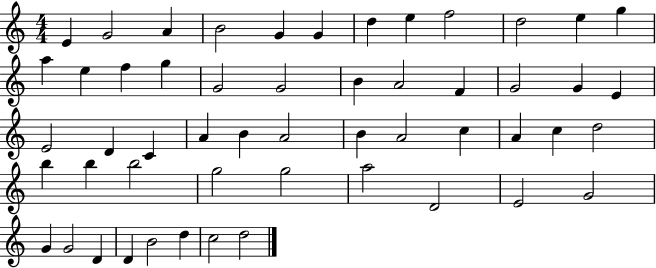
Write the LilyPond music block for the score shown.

{
  \clef treble
  \numericTimeSignature
  \time 4/4
  \key c \major
  e'4 g'2 a'4 | b'2 g'4 g'4 | d''4 e''4 f''2 | d''2 e''4 g''4 | \break a''4 e''4 f''4 g''4 | g'2 g'2 | b'4 a'2 f'4 | g'2 g'4 e'4 | \break e'2 d'4 c'4 | a'4 b'4 a'2 | b'4 a'2 c''4 | a'4 c''4 d''2 | \break b''4 b''4 b''2 | g''2 g''2 | a''2 d'2 | e'2 g'2 | \break g'4 g'2 d'4 | d'4 b'2 d''4 | c''2 d''2 | \bar "|."
}